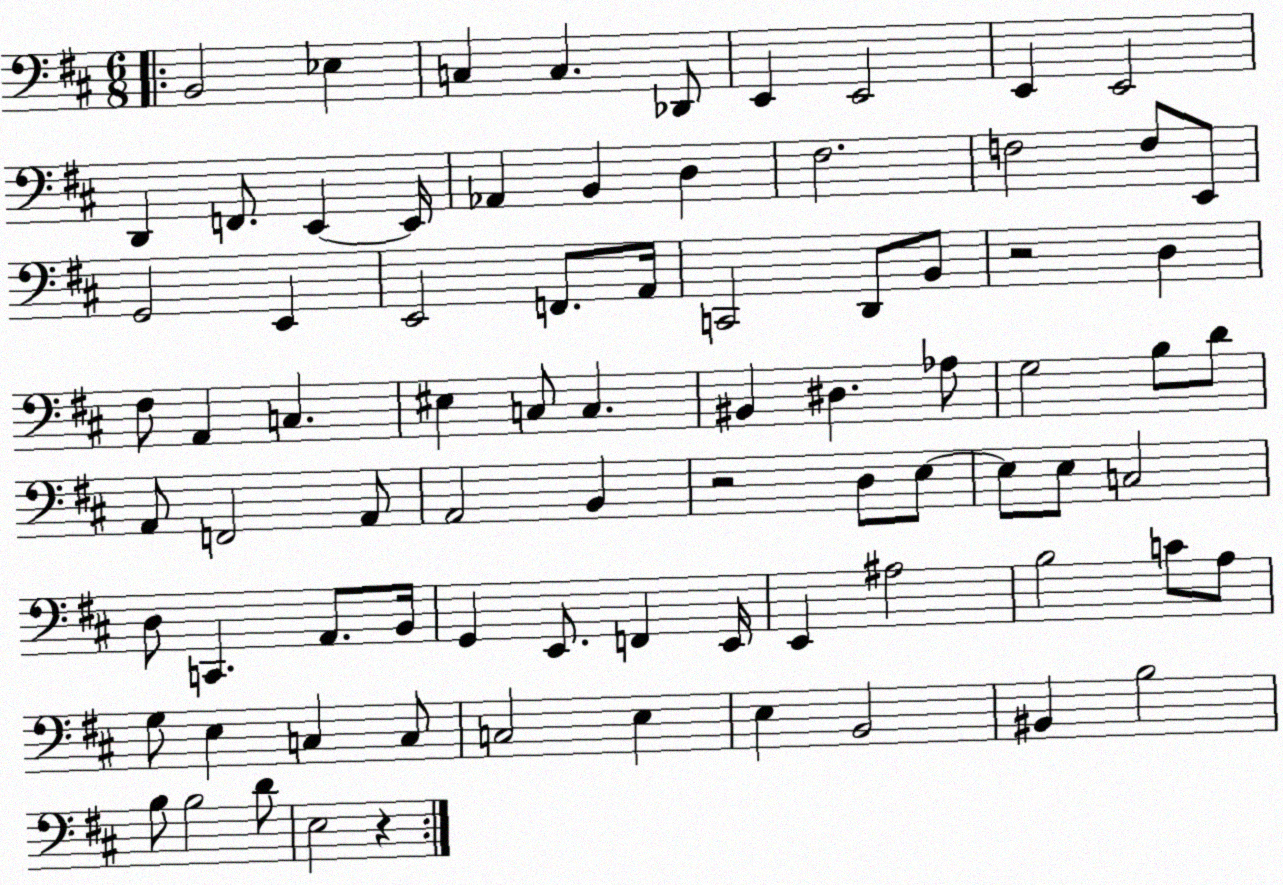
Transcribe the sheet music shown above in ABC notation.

X:1
T:
M:6/8
L:1/8
K:D clef=bass
|: B,,4 _E,2 | =C,2 =C,3 _D,, | E,,2 E,,4 | E,,2 E,,4 |
D,,2 =F,,3/2 E,,2- E,,/2 | _A,,2 B,,2 D,2 | F,6 | =F,4 =F, E,, |
G,,4 E,,2 | E,,4 =F,,3/2 A,,/2 | =C,,4 D,, B,, | z4 D,2 |
F, A,,2 =C,3 | ^E,2 =C, =C,3 | ^B,,2 ^D,3 _A, | G,4 B, D |
A,, =F,,4 A,, | A,,4 B,,2 | z4 D, E,- | E, E, =C,4 |
D, =C,,3 A,,3/2 B,,/2 | G,,2 E,,3/2 =F,,2 E,,/2 | E,,2 ^A,4 | B,4 =C A, |
G, E,2 =C,2 =C, | =C,4 E,2 | E,2 B,,4 | ^B,,2 =B,4 |
B, B,4 D | E,4 z2 :|